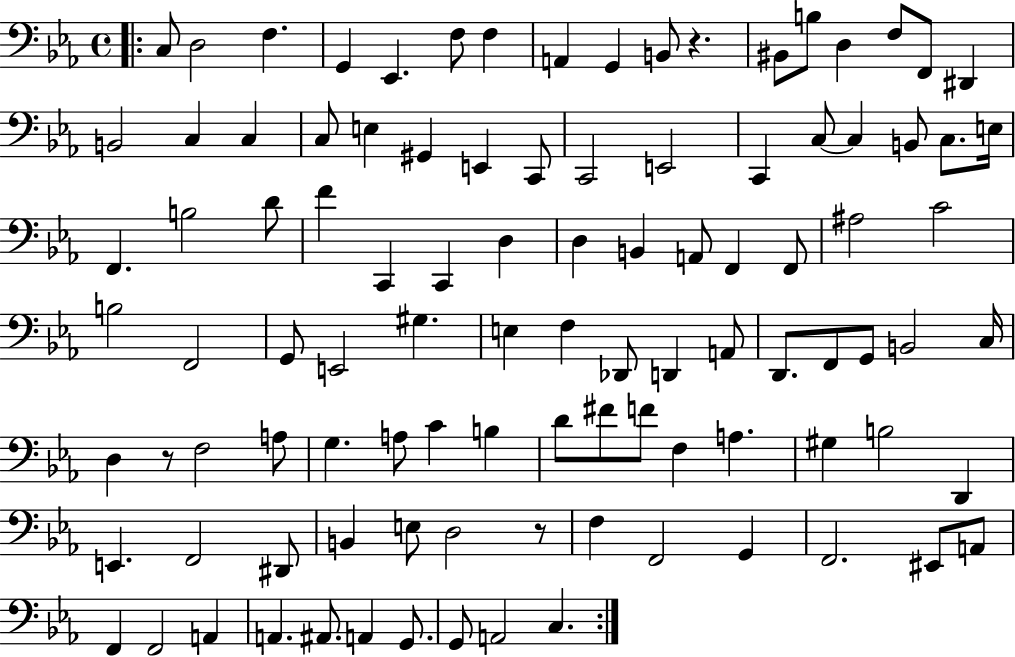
C3/e D3/h F3/q. G2/q Eb2/q. F3/e F3/q A2/q G2/q B2/e R/q. B#2/e B3/e D3/q F3/e F2/e D#2/q B2/h C3/q C3/q C3/e E3/q G#2/q E2/q C2/e C2/h E2/h C2/q C3/e C3/q B2/e C3/e. E3/s F2/q. B3/h D4/e F4/q C2/q C2/q D3/q D3/q B2/q A2/e F2/q F2/e A#3/h C4/h B3/h F2/h G2/e E2/h G#3/q. E3/q F3/q Db2/e D2/q A2/e D2/e. F2/e G2/e B2/h C3/s D3/q R/e F3/h A3/e G3/q. A3/e C4/q B3/q D4/e F#4/e F4/e F3/q A3/q. G#3/q B3/h D2/q E2/q. F2/h D#2/e B2/q E3/e D3/h R/e F3/q F2/h G2/q F2/h. E#2/e A2/e F2/q F2/h A2/q A2/q. A#2/e. A2/q G2/e. G2/e A2/h C3/q.